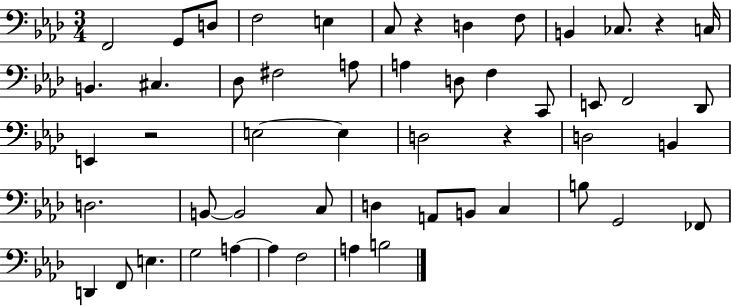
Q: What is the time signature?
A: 3/4